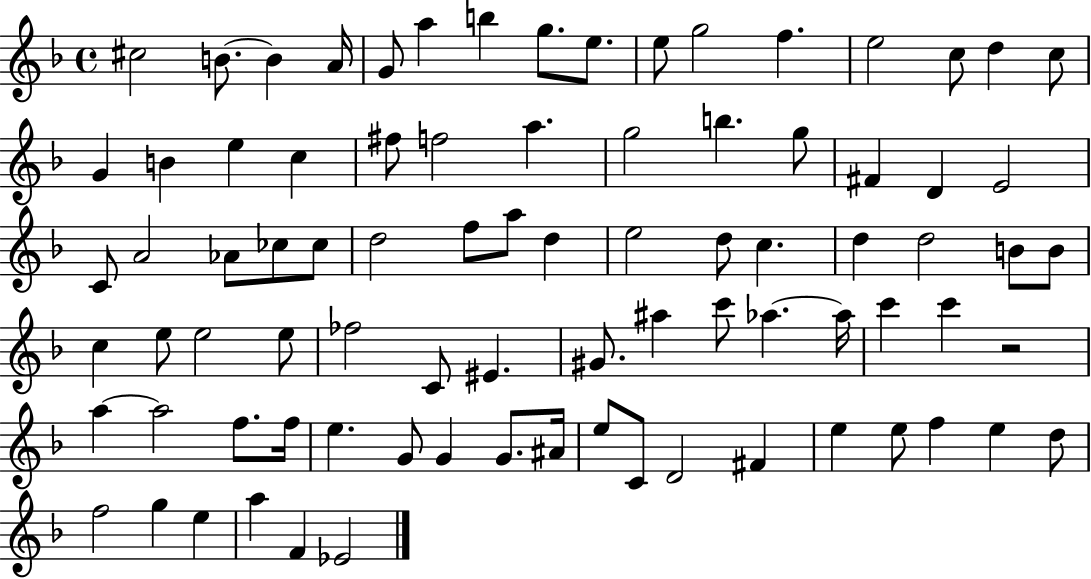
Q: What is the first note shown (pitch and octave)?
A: C#5